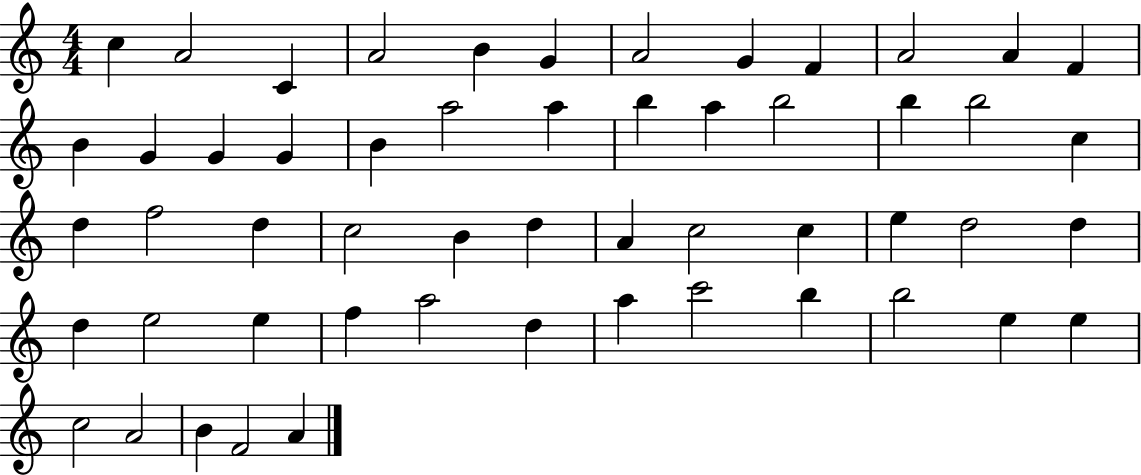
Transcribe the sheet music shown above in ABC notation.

X:1
T:
M:4/4
L:1/8
K:C
c2 A4 C2 | A4 B2 G2 | A4 G2 F2 | A4 A2 F2 |
B2 G2 G2 G2 | B2 a4 a2 | b2 a2 b4 | b2 b4 c2 |
d2 f4 d2 | c4 B2 d2 | A2 c4 c2 | e2 d4 d2 |
d2 e4 e2 | f2 a4 d2 | a2 c'4 b2 | b4 e2 e2 |
c4 A4 | B2 F4 A2 |]